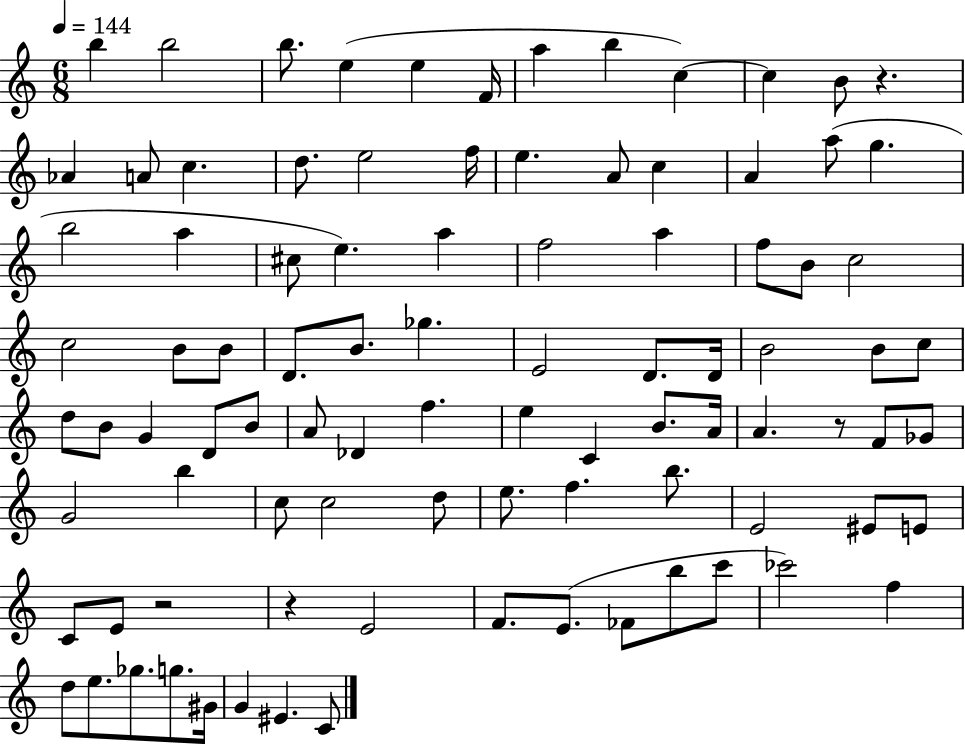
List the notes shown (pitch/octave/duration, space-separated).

B5/q B5/h B5/e. E5/q E5/q F4/s A5/q B5/q C5/q C5/q B4/e R/q. Ab4/q A4/e C5/q. D5/e. E5/h F5/s E5/q. A4/e C5/q A4/q A5/e G5/q. B5/h A5/q C#5/e E5/q. A5/q F5/h A5/q F5/e B4/e C5/h C5/h B4/e B4/e D4/e. B4/e. Gb5/q. E4/h D4/e. D4/s B4/h B4/e C5/e D5/e B4/e G4/q D4/e B4/e A4/e Db4/q F5/q. E5/q C4/q B4/e. A4/s A4/q. R/e F4/e Gb4/e G4/h B5/q C5/e C5/h D5/e E5/e. F5/q. B5/e. E4/h E#4/e E4/e C4/e E4/e R/h R/q E4/h F4/e. E4/e. Fb4/e B5/e C6/e Cb6/h F5/q D5/e E5/e. Gb5/e. G5/e. G#4/s G4/q E#4/q. C4/e